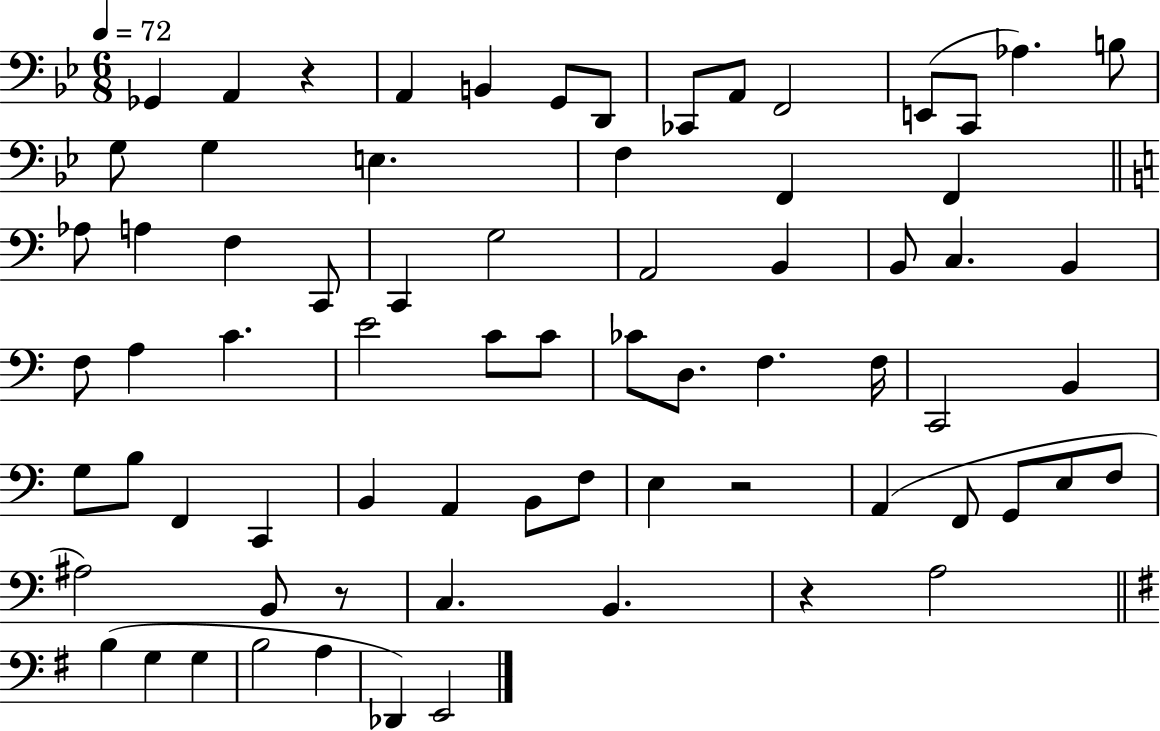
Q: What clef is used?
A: bass